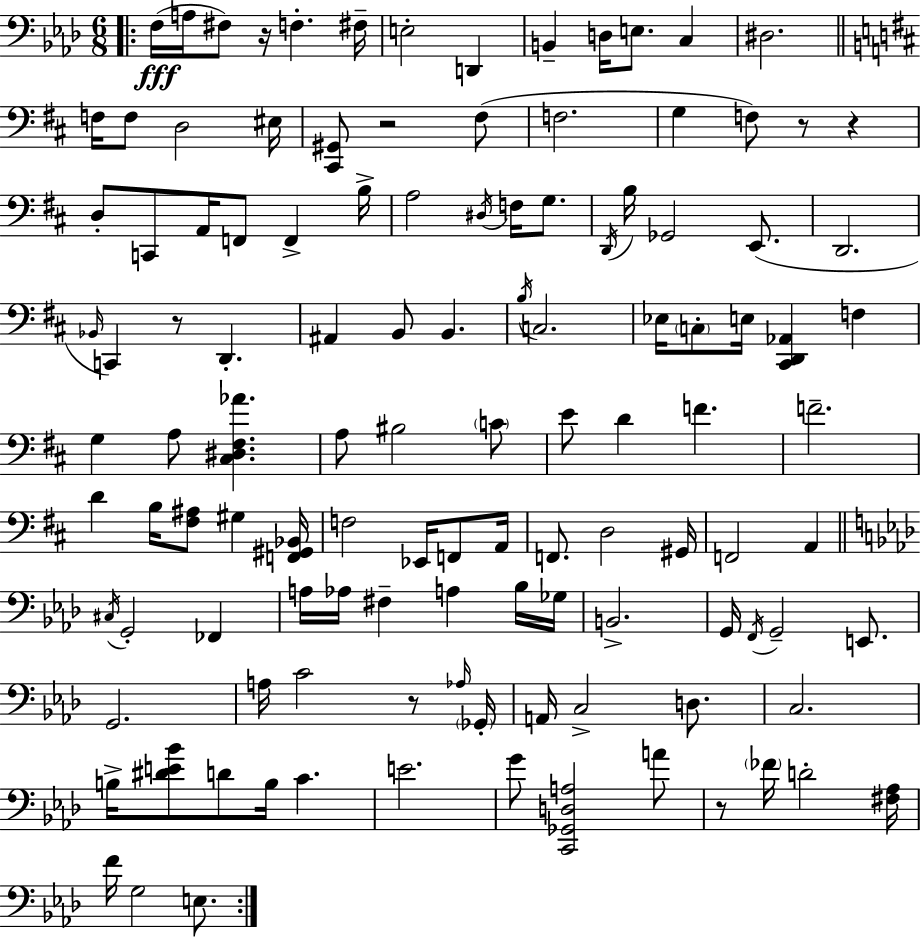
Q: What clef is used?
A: bass